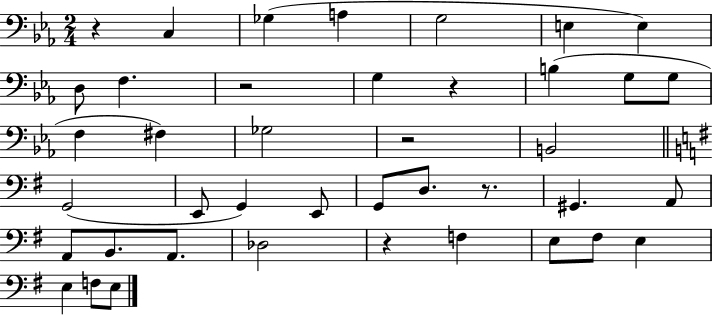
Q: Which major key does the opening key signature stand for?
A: Eb major